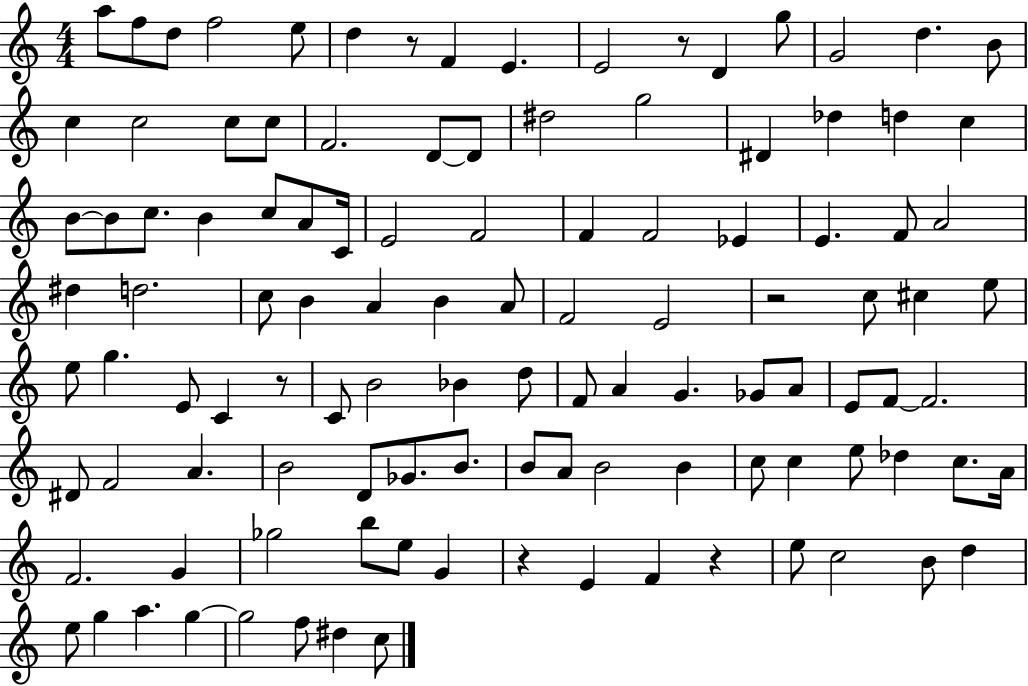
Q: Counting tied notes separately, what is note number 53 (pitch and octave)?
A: C#5